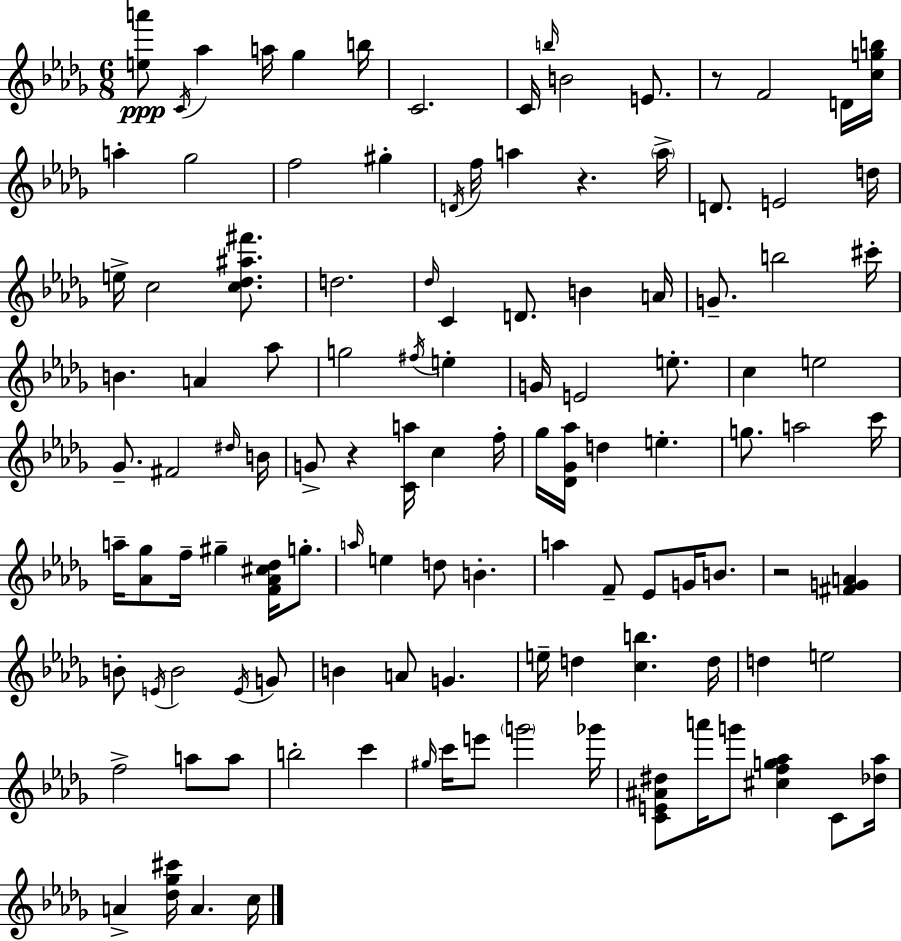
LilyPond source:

{
  \clef treble
  \numericTimeSignature
  \time 6/8
  \key bes \minor
  <e'' a'''>8\ppp \acciaccatura { c'16 } aes''4 a''16 ges''4 b''16 | c'2. | c'16 \grace { b''16 } b'2 e'8. | r8 f'2 d'16 <c'' g'' b''>16 | \break a''4-. ges''2 | f''2 gis''4-. | \acciaccatura { d'16 } f''16 a''4 r4. \parenthesize a''16-> | d'8. e'2 d''16 | \break e''16-> c''2 <c'' des'' ais'' fis'''>8. | d''2. | \grace { des''16 } c'4 d'8. b'4 a'16 | g'8.-- b''2 cis'''16-. | \break b'4. a'4 aes''8 | g''2 \acciaccatura { fis''16 } e''4-. | g'16 e'2 e''8.-. | c''4 e''2 | \break ges'8.-- fis'2 \grace { dis''16 } b'16 | g'8-> r4 <c' a''>16 c''4 f''16-. | ges''16 <des' ges' aes''>16 d''4 e''4.-. | g''8. a''2 c'''16 | \break a''16-- <aes' ges''>8 f''16-- gis''4-- <f' aes' cis'' des''>16 g''8.-. | \grace { a''16 } e''4 d''8 b'4.-. | a''4 f'8-- ees'8 g'16 b'8. | r2 <fis' g' a'>4 | \break b'8-. \acciaccatura { e'16 } b'2 \acciaccatura { e'16 } g'8 | b'4 a'8 g'4. | e''16-- d''4 <c'' b''>4. d''16 | d''4 e''2 | \break f''2-> a''8 a''8 | b''2-. c'''4 | \grace { gis''16 } c'''16 e'''8 \parenthesize g'''2 ges'''16 | <c' e' ais' dis''>8 a'''16 g'''8 <cis'' f'' g'' aes''>4 c'8 <des'' aes''>16 | \break a'4-> <des'' ges'' cis'''>16 a'4. c''16 | \bar "|."
}